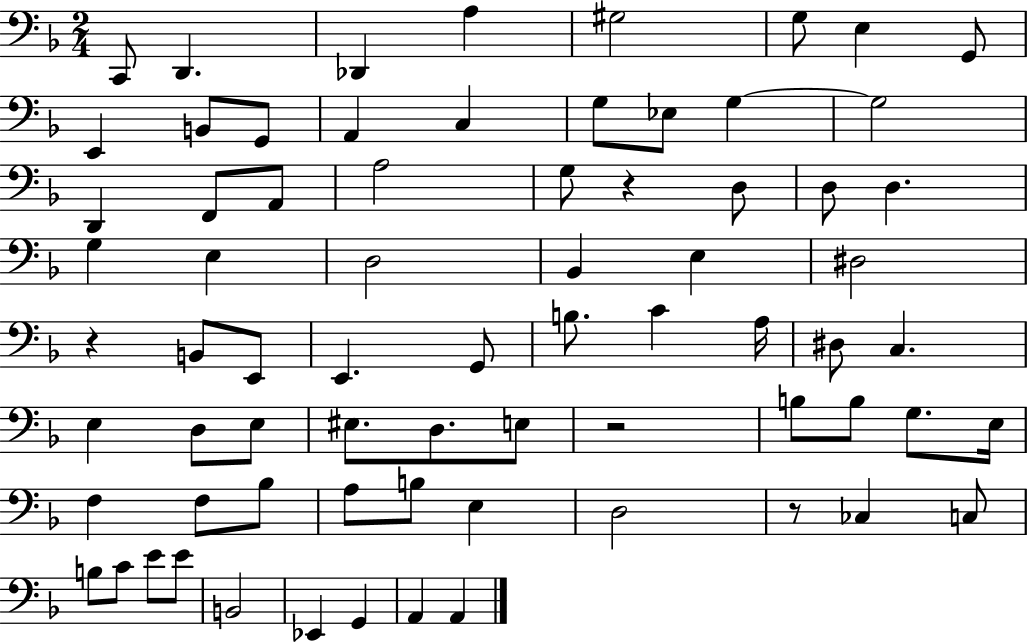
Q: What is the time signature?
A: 2/4